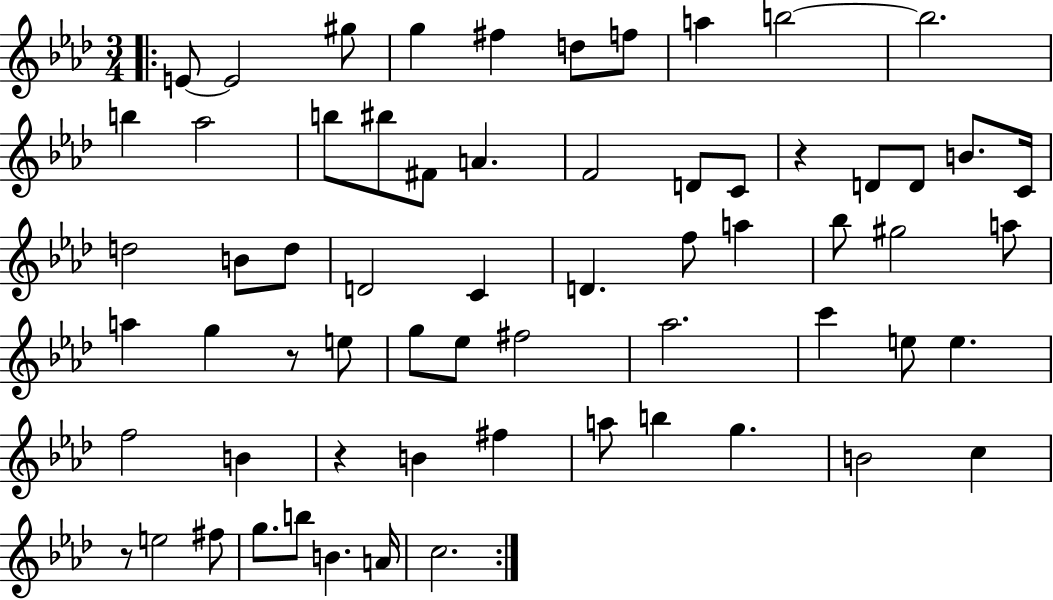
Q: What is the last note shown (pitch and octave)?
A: C5